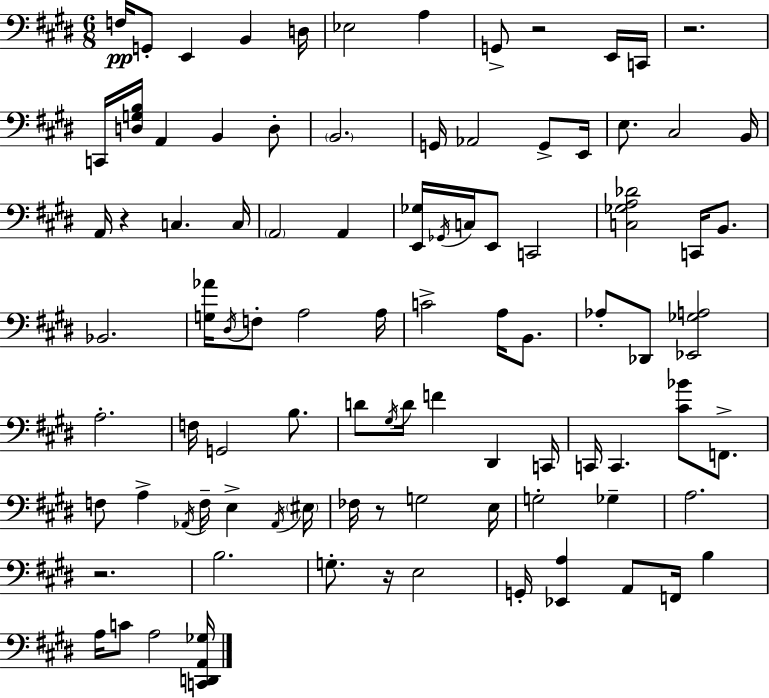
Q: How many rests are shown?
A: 6